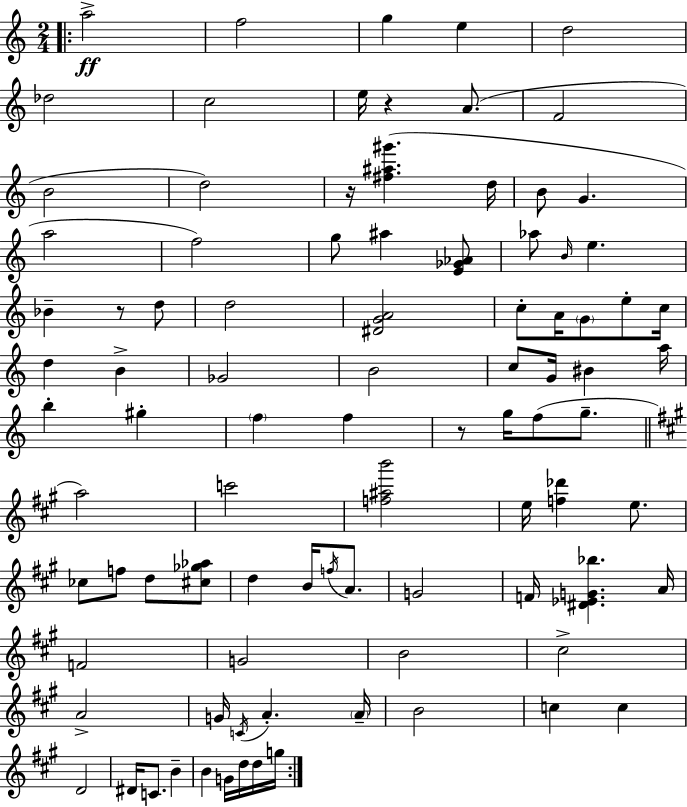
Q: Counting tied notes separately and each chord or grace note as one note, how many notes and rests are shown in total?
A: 91